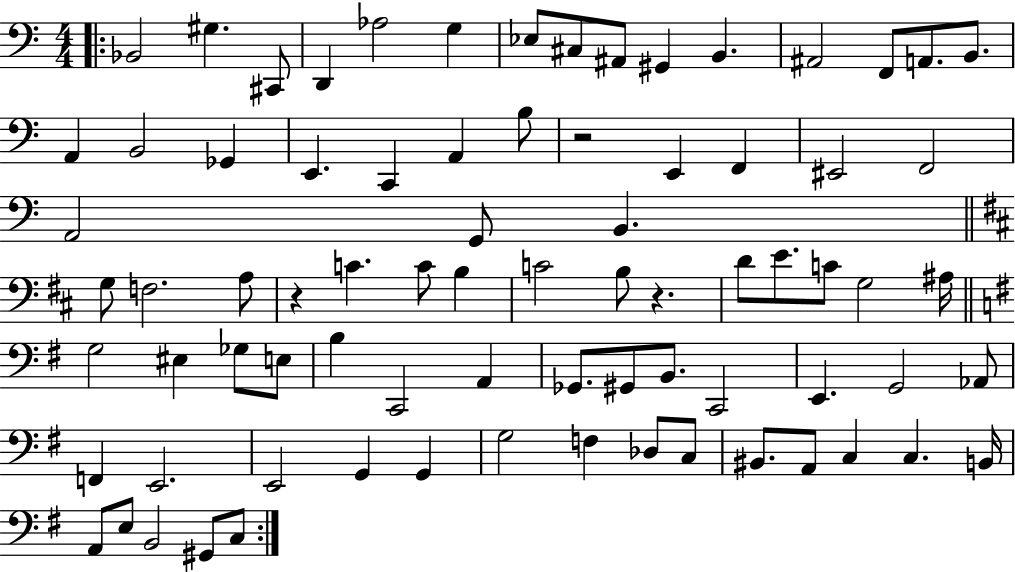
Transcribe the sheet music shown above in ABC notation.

X:1
T:
M:4/4
L:1/8
K:C clef=bass
|: _B,,4 ^G,3 ^C,, | D,,2 _A,4 G,2 | _E, ^C, ^A,, ^G,,2 B,,3 | ^A,,4 F,, =A,,3/2 B,,3/2 |
A,,2 B,,4 _G,,2 | E,,3 C,,2 A,,2 B, | z4 E,,2 F,,2 | ^E,,4 F,,4 |
A,,4 G,, B,,3 ||
K:Bm clef=bass
G, =F,6 A, | z2 =C3 =C B,2 | =C4 B, z3 | D E3/2 =C G,4 ^A,/2 ||
K:Em clef=bass
G,4 ^E,2 _G, =E, | B,2 C,,4 A,,2 | _G,,3/2 ^G,, B,,3/2 C,,4 | E,,3 G,,4 _A,, |
=F,,2 E,,6 | E,,4 G,,2 G,,2 | G,4 =F,2 _D, C, | ^B,,3/2 A,, C,2 C,3 =B,,/2 |
A,, E, B,,4 ^G,, C, :|